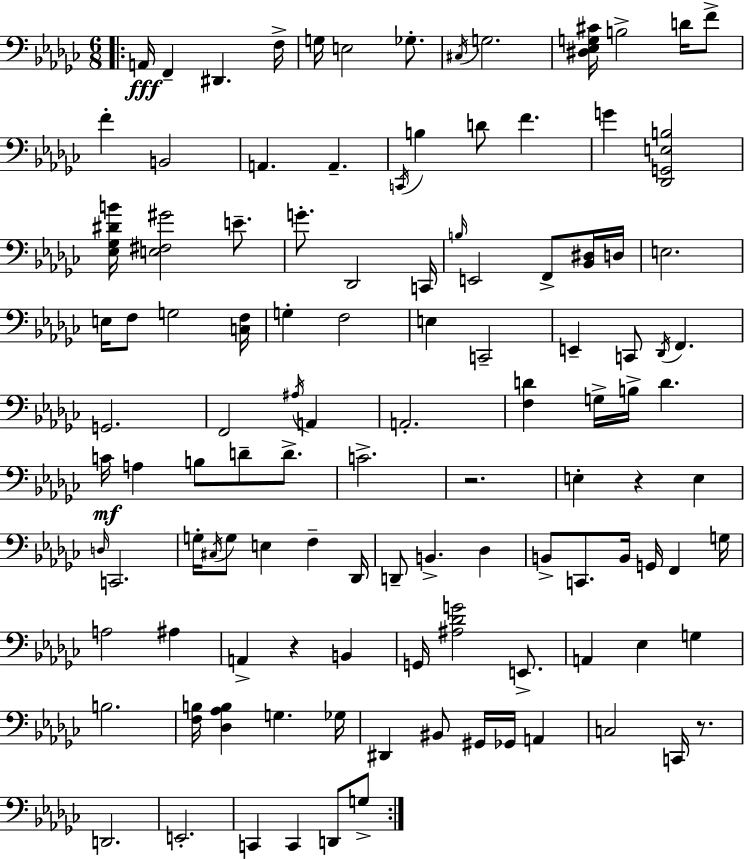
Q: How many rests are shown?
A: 4